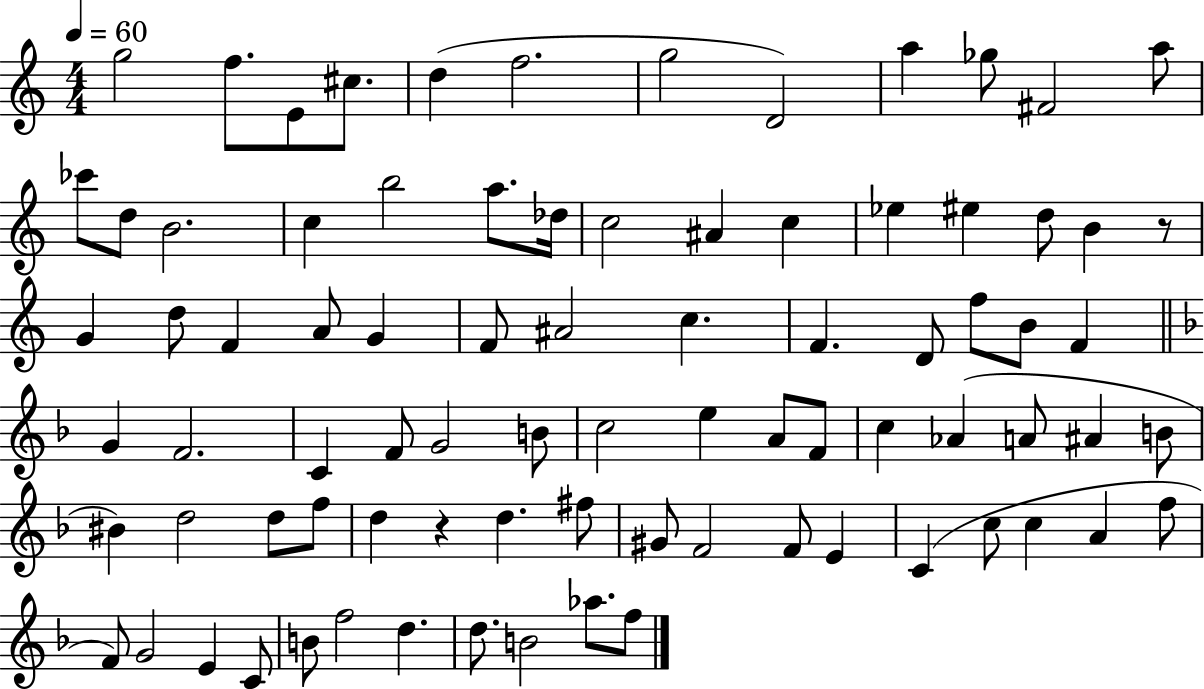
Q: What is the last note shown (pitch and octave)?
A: F5